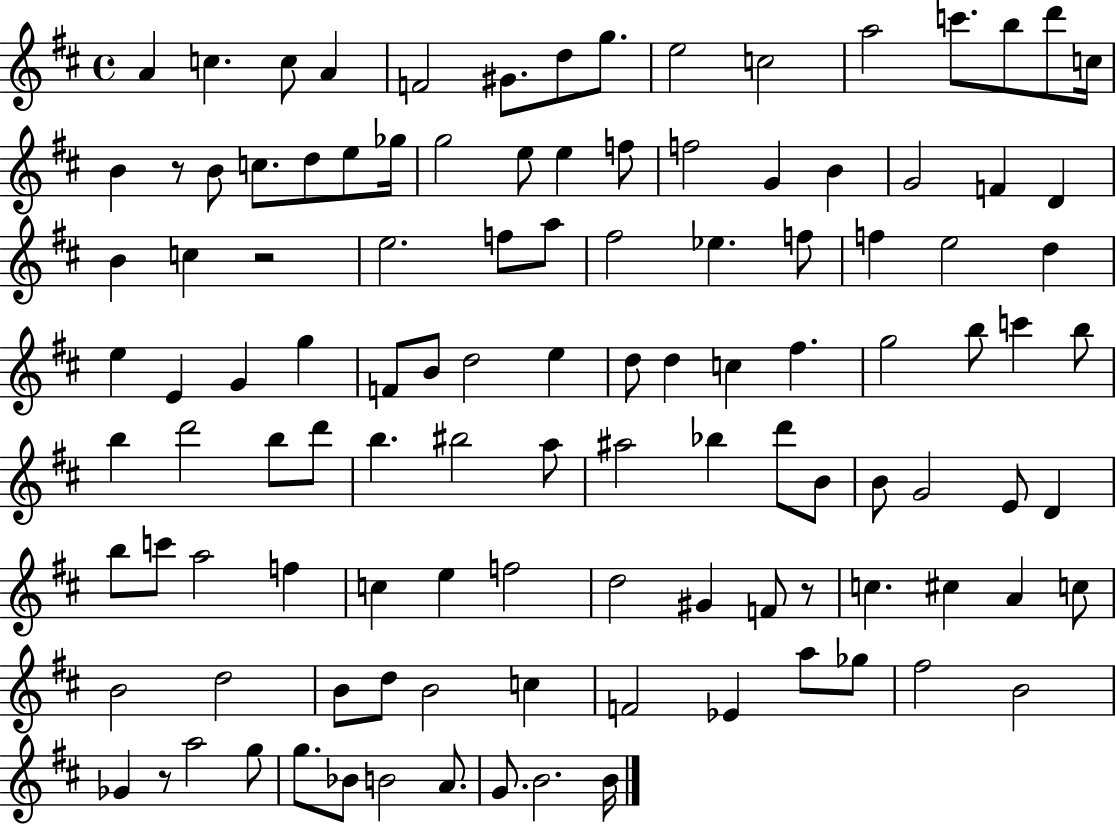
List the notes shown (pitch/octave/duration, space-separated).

A4/q C5/q. C5/e A4/q F4/h G#4/e. D5/e G5/e. E5/h C5/h A5/h C6/e. B5/e D6/e C5/s B4/q R/e B4/e C5/e. D5/e E5/e Gb5/s G5/h E5/e E5/q F5/e F5/h G4/q B4/q G4/h F4/q D4/q B4/q C5/q R/h E5/h. F5/e A5/e F#5/h Eb5/q. F5/e F5/q E5/h D5/q E5/q E4/q G4/q G5/q F4/e B4/e D5/h E5/q D5/e D5/q C5/q F#5/q. G5/h B5/e C6/q B5/e B5/q D6/h B5/e D6/e B5/q. B#5/h A5/e A#5/h Bb5/q D6/e B4/e B4/e G4/h E4/e D4/q B5/e C6/e A5/h F5/q C5/q E5/q F5/h D5/h G#4/q F4/e R/e C5/q. C#5/q A4/q C5/e B4/h D5/h B4/e D5/e B4/h C5/q F4/h Eb4/q A5/e Gb5/e F#5/h B4/h Gb4/q R/e A5/h G5/e G5/e. Bb4/e B4/h A4/e. G4/e. B4/h. B4/s